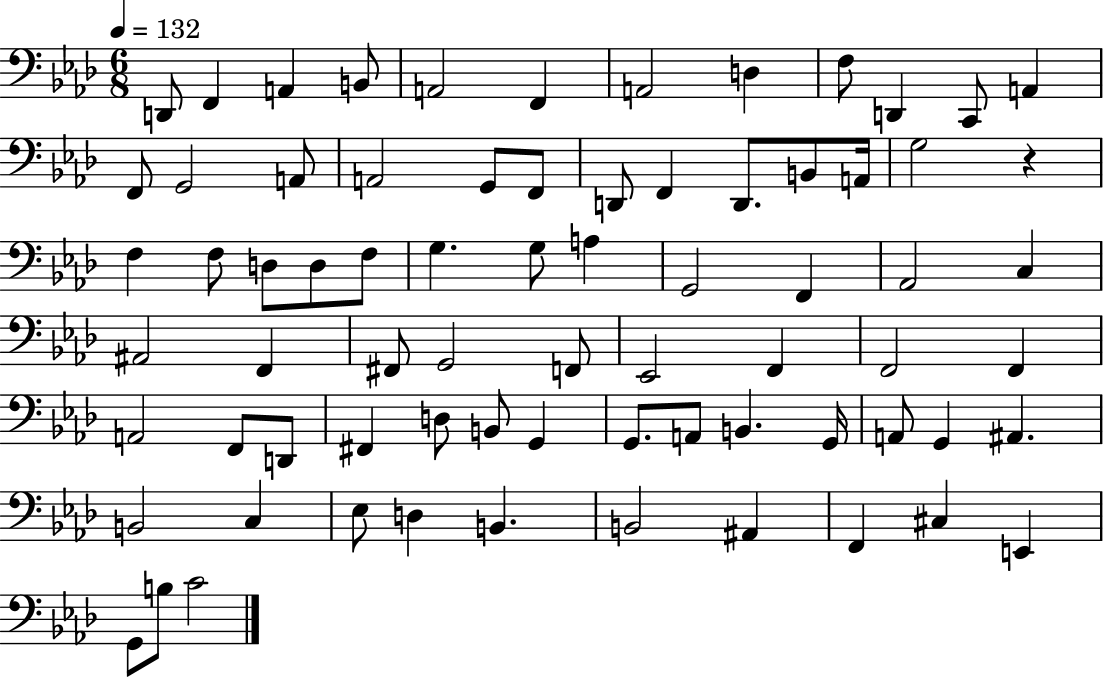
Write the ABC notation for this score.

X:1
T:
M:6/8
L:1/8
Q:1/4=132
K:Ab clef=bass
=D,, F,,2 =A,,2 =B,, | =A,,4 F,,2 | =A,,4 =D,2 | F, =D,,2 C,, =A,,2 |
F,, G,,4 =A,, | =A,,4 G,, F,, | =D,, F,,2 =D,,3/2 =B,, =A,,/2 | G,4 z2 |
F,2 F, =D, =D, F, | G,3 G, =A,2 | G,,4 F,,2 | A,,4 C,2 |
^A,,4 F,,2 | ^F,, G,,4 =F,, | E,,4 F,,2 | F,,4 F,,2 |
=A,,4 F,, =D,, | ^F,,2 =D, =B,, G,,2 | G,,3/2 =A,, =B,,3 G,,/2 | =A,, G,,2 ^A,,3 |
=B,,4 C,2 | E, =D,2 =B,,3 | =B,,4 ^A,,2 | F,,2 ^C,2 =E,,2 |
G,, =B, C4 |]